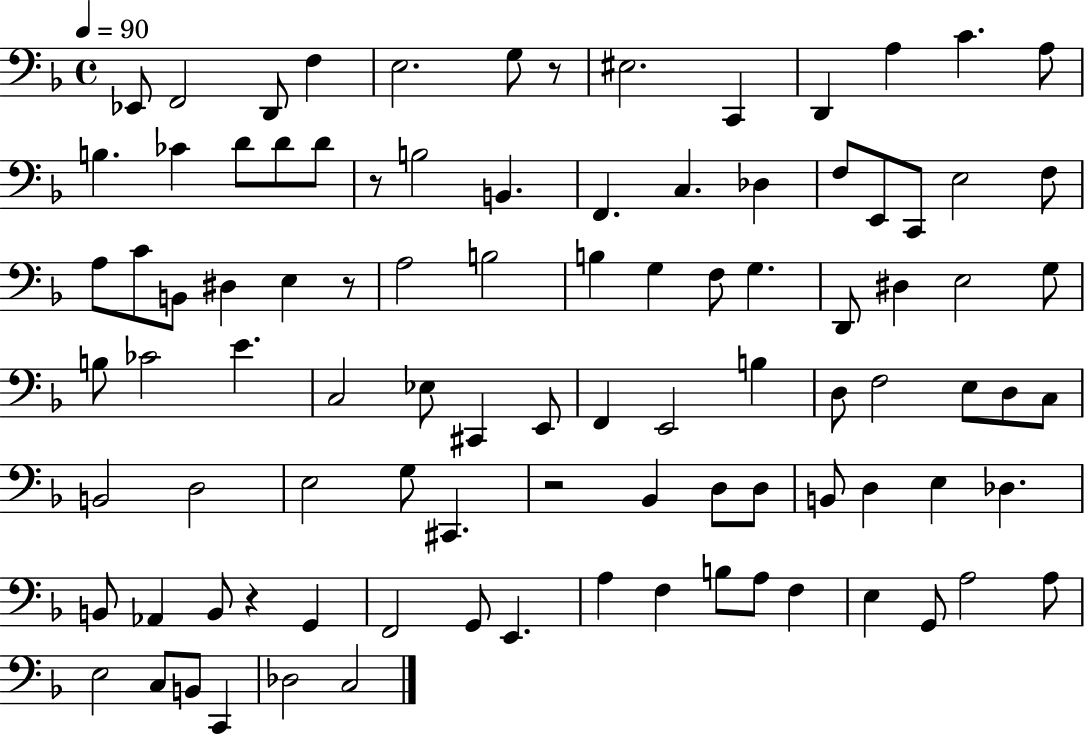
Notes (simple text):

Eb2/e F2/h D2/e F3/q E3/h. G3/e R/e E#3/h. C2/q D2/q A3/q C4/q. A3/e B3/q. Cb4/q D4/e D4/e D4/e R/e B3/h B2/q. F2/q. C3/q. Db3/q F3/e E2/e C2/e E3/h F3/e A3/e C4/e B2/e D#3/q E3/q R/e A3/h B3/h B3/q G3/q F3/e G3/q. D2/e D#3/q E3/h G3/e B3/e Cb4/h E4/q. C3/h Eb3/e C#2/q E2/e F2/q E2/h B3/q D3/e F3/h E3/e D3/e C3/e B2/h D3/h E3/h G3/e C#2/q. R/h Bb2/q D3/e D3/e B2/e D3/q E3/q Db3/q. B2/e Ab2/q B2/e R/q G2/q F2/h G2/e E2/q. A3/q F3/q B3/e A3/e F3/q E3/q G2/e A3/h A3/e E3/h C3/e B2/e C2/q Db3/h C3/h